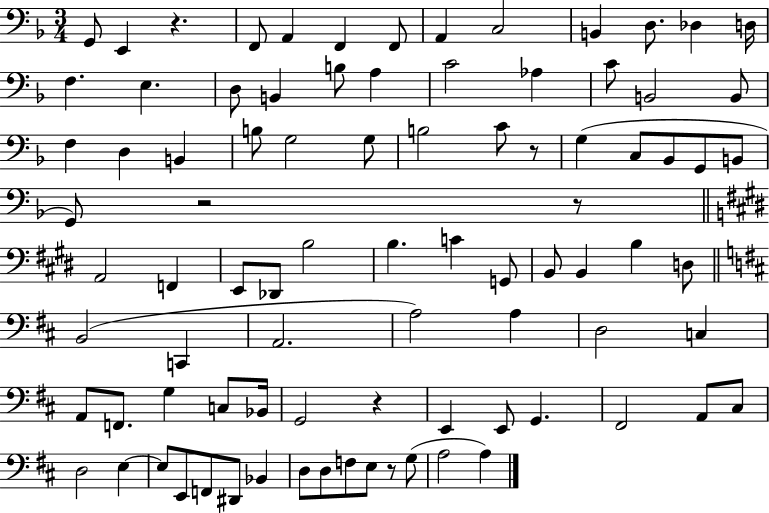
X:1
T:
M:3/4
L:1/8
K:F clef=bass
G,, E,,2 z3 | F,, A,,2 F,,2 F,, | A,,2 C,4 | =B,,2 D,3/2 _D,2 =D,/2 |
F,3 E,3 | D, =B,,2 =B, A,2 | C4 _A,2 | C =B,,4 =B,, |
F,2 D,2 =B,,2 | =B, G,4 G, | =B,4 C z | (G,2 C, B,, G,, =B,, |
G,,) z4 z ||
K:E clef=bass
A,,4 =F,,2 | E,, _D,, B,4 | B,3 =C2 =G,, | B,, B,,2 B,2 =D, ||
K:D clef=bass
(B,,4 =C,,2 | A,,6 | A,4) A,2 | D,4 =C,2 |
A,, =F,,3/2 G,2 =C, _B,,/2 | G,,4 z2 | E,,2 E,, G,,3 | F,,4 A,, C, |
D,4 E,2- | E, E,, =F,, ^D,, _B,,2 | D, D, =F, E, z (G, | A,4 A,2) |]